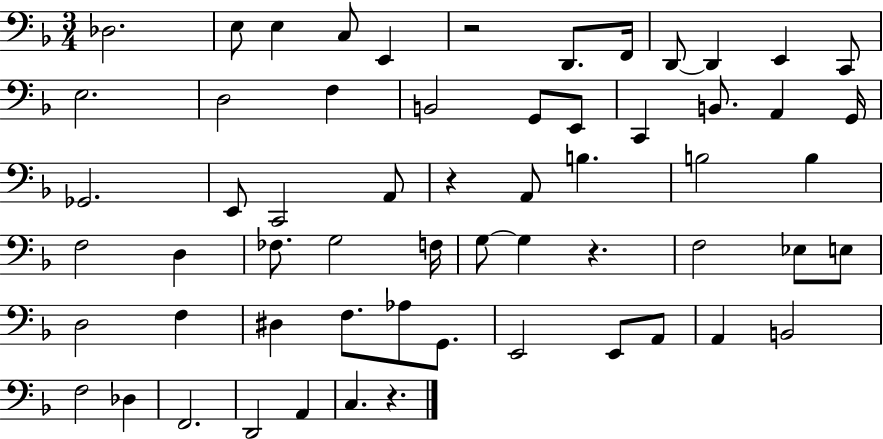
Db3/h. E3/e E3/q C3/e E2/q R/h D2/e. F2/s D2/e D2/q E2/q C2/e E3/h. D3/h F3/q B2/h G2/e E2/e C2/q B2/e. A2/q G2/s Gb2/h. E2/e C2/h A2/e R/q A2/e B3/q. B3/h B3/q F3/h D3/q Fb3/e. G3/h F3/s G3/e G3/q R/q. F3/h Eb3/e E3/e D3/h F3/q D#3/q F3/e. Ab3/e G2/e. E2/h E2/e A2/e A2/q B2/h F3/h Db3/q F2/h. D2/h A2/q C3/q. R/q.